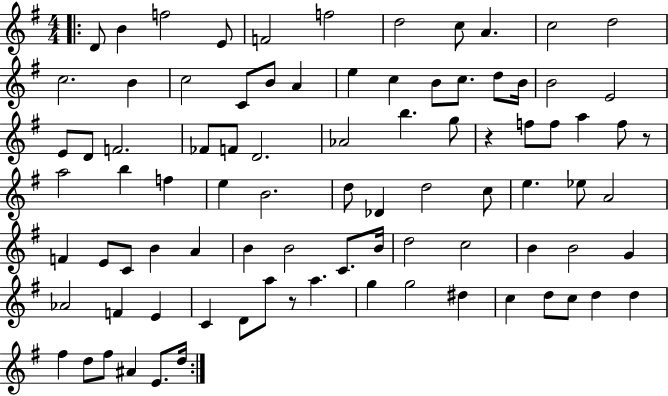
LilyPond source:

{
  \clef treble
  \numericTimeSignature
  \time 4/4
  \key g \major
  \repeat volta 2 { \bar ".|:" d'8 b'4 f''2 e'8 | f'2 f''2 | d''2 c''8 a'4. | c''2 d''2 | \break c''2. b'4 | c''2 c'8 b'8 a'4 | e''4 c''4 b'8 c''8. d''8 b'16 | b'2 e'2 | \break e'8 d'8 f'2. | fes'8 f'8 d'2. | aes'2 b''4. g''8 | r4 f''8 f''8 a''4 f''8 r8 | \break a''2 b''4 f''4 | e''4 b'2. | d''8 des'4 d''2 c''8 | e''4. ees''8 a'2 | \break f'4 e'8 c'8 b'4 a'4 | b'4 b'2 c'8. b'16 | d''2 c''2 | b'4 b'2 g'4 | \break aes'2 f'4 e'4 | c'4 d'8 a''8 r8 a''4. | g''4 g''2 dis''4 | c''4 d''8 c''8 d''4 d''4 | \break fis''4 d''8 fis''8 ais'4 e'8. d''16 | }
}